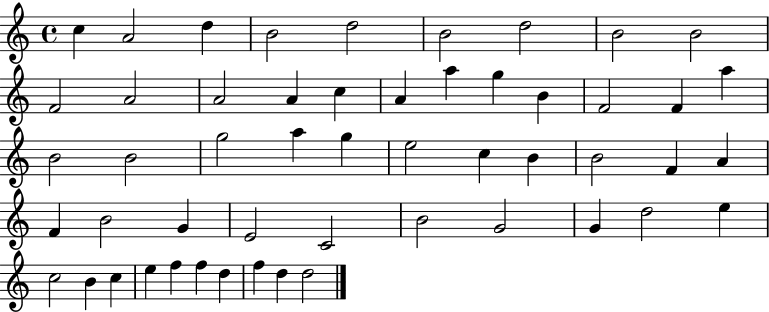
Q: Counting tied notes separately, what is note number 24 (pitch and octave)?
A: G5